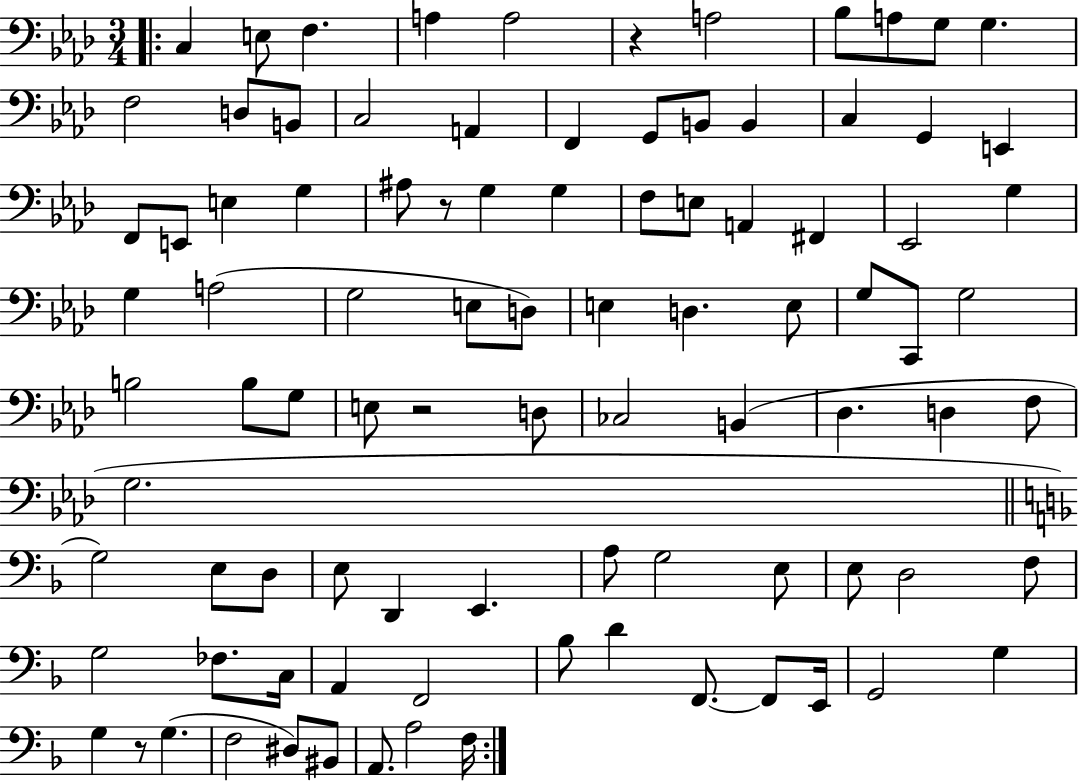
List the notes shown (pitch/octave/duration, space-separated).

C3/q E3/e F3/q. A3/q A3/h R/q A3/h Bb3/e A3/e G3/e G3/q. F3/h D3/e B2/e C3/h A2/q F2/q G2/e B2/e B2/q C3/q G2/q E2/q F2/e E2/e E3/q G3/q A#3/e R/e G3/q G3/q F3/e E3/e A2/q F#2/q Eb2/h G3/q G3/q A3/h G3/h E3/e D3/e E3/q D3/q. E3/e G3/e C2/e G3/h B3/h B3/e G3/e E3/e R/h D3/e Cb3/h B2/q Db3/q. D3/q F3/e G3/h. G3/h E3/e D3/e E3/e D2/q E2/q. A3/e G3/h E3/e E3/e D3/h F3/e G3/h Fb3/e. C3/s A2/q F2/h Bb3/e D4/q F2/e. F2/e E2/s G2/h G3/q G3/q R/e G3/q. F3/h D#3/e B#2/e A2/e. A3/h F3/s